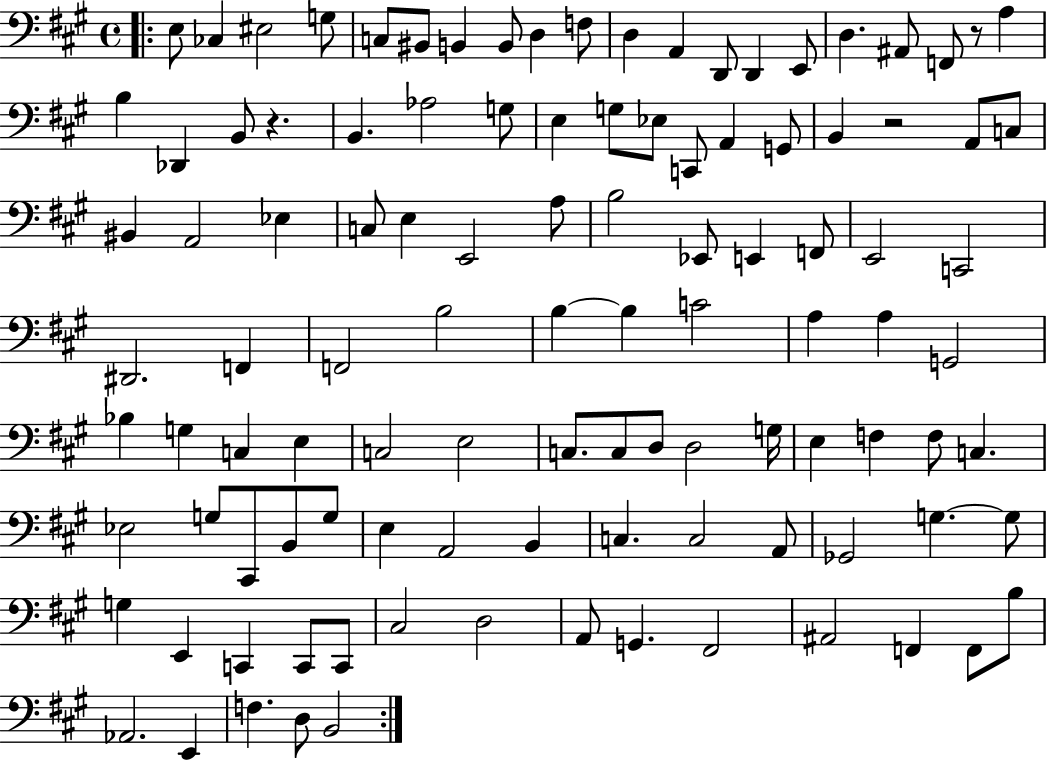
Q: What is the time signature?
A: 4/4